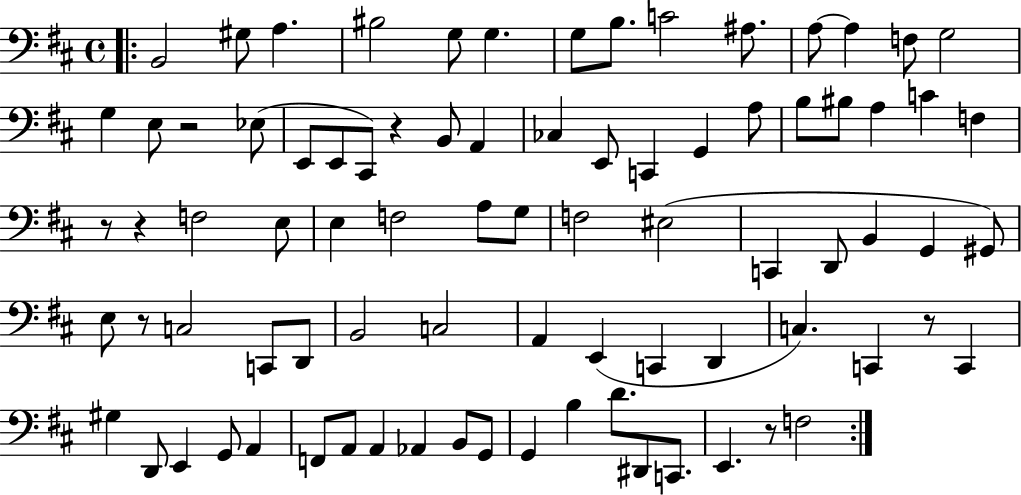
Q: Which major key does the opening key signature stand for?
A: D major